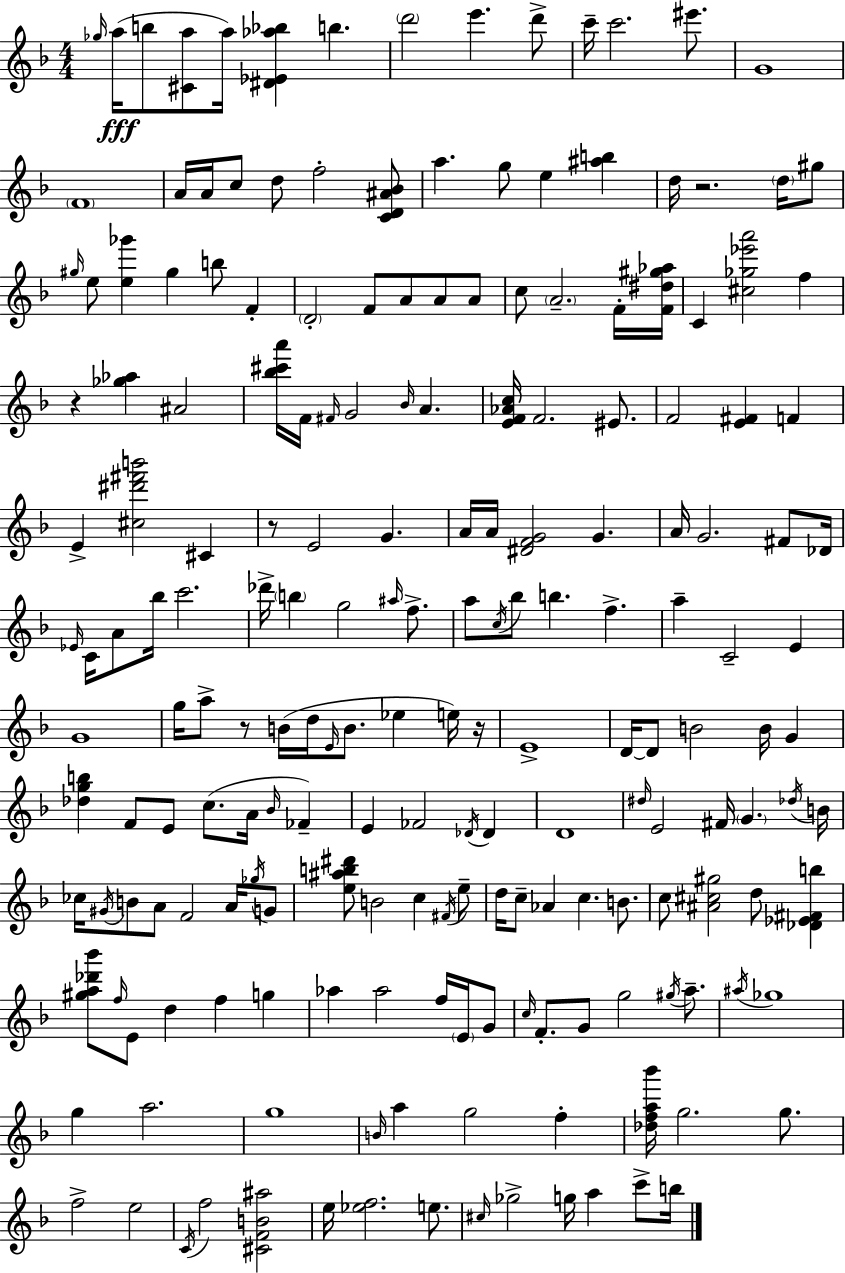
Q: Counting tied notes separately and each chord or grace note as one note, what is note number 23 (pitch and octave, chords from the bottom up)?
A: G5